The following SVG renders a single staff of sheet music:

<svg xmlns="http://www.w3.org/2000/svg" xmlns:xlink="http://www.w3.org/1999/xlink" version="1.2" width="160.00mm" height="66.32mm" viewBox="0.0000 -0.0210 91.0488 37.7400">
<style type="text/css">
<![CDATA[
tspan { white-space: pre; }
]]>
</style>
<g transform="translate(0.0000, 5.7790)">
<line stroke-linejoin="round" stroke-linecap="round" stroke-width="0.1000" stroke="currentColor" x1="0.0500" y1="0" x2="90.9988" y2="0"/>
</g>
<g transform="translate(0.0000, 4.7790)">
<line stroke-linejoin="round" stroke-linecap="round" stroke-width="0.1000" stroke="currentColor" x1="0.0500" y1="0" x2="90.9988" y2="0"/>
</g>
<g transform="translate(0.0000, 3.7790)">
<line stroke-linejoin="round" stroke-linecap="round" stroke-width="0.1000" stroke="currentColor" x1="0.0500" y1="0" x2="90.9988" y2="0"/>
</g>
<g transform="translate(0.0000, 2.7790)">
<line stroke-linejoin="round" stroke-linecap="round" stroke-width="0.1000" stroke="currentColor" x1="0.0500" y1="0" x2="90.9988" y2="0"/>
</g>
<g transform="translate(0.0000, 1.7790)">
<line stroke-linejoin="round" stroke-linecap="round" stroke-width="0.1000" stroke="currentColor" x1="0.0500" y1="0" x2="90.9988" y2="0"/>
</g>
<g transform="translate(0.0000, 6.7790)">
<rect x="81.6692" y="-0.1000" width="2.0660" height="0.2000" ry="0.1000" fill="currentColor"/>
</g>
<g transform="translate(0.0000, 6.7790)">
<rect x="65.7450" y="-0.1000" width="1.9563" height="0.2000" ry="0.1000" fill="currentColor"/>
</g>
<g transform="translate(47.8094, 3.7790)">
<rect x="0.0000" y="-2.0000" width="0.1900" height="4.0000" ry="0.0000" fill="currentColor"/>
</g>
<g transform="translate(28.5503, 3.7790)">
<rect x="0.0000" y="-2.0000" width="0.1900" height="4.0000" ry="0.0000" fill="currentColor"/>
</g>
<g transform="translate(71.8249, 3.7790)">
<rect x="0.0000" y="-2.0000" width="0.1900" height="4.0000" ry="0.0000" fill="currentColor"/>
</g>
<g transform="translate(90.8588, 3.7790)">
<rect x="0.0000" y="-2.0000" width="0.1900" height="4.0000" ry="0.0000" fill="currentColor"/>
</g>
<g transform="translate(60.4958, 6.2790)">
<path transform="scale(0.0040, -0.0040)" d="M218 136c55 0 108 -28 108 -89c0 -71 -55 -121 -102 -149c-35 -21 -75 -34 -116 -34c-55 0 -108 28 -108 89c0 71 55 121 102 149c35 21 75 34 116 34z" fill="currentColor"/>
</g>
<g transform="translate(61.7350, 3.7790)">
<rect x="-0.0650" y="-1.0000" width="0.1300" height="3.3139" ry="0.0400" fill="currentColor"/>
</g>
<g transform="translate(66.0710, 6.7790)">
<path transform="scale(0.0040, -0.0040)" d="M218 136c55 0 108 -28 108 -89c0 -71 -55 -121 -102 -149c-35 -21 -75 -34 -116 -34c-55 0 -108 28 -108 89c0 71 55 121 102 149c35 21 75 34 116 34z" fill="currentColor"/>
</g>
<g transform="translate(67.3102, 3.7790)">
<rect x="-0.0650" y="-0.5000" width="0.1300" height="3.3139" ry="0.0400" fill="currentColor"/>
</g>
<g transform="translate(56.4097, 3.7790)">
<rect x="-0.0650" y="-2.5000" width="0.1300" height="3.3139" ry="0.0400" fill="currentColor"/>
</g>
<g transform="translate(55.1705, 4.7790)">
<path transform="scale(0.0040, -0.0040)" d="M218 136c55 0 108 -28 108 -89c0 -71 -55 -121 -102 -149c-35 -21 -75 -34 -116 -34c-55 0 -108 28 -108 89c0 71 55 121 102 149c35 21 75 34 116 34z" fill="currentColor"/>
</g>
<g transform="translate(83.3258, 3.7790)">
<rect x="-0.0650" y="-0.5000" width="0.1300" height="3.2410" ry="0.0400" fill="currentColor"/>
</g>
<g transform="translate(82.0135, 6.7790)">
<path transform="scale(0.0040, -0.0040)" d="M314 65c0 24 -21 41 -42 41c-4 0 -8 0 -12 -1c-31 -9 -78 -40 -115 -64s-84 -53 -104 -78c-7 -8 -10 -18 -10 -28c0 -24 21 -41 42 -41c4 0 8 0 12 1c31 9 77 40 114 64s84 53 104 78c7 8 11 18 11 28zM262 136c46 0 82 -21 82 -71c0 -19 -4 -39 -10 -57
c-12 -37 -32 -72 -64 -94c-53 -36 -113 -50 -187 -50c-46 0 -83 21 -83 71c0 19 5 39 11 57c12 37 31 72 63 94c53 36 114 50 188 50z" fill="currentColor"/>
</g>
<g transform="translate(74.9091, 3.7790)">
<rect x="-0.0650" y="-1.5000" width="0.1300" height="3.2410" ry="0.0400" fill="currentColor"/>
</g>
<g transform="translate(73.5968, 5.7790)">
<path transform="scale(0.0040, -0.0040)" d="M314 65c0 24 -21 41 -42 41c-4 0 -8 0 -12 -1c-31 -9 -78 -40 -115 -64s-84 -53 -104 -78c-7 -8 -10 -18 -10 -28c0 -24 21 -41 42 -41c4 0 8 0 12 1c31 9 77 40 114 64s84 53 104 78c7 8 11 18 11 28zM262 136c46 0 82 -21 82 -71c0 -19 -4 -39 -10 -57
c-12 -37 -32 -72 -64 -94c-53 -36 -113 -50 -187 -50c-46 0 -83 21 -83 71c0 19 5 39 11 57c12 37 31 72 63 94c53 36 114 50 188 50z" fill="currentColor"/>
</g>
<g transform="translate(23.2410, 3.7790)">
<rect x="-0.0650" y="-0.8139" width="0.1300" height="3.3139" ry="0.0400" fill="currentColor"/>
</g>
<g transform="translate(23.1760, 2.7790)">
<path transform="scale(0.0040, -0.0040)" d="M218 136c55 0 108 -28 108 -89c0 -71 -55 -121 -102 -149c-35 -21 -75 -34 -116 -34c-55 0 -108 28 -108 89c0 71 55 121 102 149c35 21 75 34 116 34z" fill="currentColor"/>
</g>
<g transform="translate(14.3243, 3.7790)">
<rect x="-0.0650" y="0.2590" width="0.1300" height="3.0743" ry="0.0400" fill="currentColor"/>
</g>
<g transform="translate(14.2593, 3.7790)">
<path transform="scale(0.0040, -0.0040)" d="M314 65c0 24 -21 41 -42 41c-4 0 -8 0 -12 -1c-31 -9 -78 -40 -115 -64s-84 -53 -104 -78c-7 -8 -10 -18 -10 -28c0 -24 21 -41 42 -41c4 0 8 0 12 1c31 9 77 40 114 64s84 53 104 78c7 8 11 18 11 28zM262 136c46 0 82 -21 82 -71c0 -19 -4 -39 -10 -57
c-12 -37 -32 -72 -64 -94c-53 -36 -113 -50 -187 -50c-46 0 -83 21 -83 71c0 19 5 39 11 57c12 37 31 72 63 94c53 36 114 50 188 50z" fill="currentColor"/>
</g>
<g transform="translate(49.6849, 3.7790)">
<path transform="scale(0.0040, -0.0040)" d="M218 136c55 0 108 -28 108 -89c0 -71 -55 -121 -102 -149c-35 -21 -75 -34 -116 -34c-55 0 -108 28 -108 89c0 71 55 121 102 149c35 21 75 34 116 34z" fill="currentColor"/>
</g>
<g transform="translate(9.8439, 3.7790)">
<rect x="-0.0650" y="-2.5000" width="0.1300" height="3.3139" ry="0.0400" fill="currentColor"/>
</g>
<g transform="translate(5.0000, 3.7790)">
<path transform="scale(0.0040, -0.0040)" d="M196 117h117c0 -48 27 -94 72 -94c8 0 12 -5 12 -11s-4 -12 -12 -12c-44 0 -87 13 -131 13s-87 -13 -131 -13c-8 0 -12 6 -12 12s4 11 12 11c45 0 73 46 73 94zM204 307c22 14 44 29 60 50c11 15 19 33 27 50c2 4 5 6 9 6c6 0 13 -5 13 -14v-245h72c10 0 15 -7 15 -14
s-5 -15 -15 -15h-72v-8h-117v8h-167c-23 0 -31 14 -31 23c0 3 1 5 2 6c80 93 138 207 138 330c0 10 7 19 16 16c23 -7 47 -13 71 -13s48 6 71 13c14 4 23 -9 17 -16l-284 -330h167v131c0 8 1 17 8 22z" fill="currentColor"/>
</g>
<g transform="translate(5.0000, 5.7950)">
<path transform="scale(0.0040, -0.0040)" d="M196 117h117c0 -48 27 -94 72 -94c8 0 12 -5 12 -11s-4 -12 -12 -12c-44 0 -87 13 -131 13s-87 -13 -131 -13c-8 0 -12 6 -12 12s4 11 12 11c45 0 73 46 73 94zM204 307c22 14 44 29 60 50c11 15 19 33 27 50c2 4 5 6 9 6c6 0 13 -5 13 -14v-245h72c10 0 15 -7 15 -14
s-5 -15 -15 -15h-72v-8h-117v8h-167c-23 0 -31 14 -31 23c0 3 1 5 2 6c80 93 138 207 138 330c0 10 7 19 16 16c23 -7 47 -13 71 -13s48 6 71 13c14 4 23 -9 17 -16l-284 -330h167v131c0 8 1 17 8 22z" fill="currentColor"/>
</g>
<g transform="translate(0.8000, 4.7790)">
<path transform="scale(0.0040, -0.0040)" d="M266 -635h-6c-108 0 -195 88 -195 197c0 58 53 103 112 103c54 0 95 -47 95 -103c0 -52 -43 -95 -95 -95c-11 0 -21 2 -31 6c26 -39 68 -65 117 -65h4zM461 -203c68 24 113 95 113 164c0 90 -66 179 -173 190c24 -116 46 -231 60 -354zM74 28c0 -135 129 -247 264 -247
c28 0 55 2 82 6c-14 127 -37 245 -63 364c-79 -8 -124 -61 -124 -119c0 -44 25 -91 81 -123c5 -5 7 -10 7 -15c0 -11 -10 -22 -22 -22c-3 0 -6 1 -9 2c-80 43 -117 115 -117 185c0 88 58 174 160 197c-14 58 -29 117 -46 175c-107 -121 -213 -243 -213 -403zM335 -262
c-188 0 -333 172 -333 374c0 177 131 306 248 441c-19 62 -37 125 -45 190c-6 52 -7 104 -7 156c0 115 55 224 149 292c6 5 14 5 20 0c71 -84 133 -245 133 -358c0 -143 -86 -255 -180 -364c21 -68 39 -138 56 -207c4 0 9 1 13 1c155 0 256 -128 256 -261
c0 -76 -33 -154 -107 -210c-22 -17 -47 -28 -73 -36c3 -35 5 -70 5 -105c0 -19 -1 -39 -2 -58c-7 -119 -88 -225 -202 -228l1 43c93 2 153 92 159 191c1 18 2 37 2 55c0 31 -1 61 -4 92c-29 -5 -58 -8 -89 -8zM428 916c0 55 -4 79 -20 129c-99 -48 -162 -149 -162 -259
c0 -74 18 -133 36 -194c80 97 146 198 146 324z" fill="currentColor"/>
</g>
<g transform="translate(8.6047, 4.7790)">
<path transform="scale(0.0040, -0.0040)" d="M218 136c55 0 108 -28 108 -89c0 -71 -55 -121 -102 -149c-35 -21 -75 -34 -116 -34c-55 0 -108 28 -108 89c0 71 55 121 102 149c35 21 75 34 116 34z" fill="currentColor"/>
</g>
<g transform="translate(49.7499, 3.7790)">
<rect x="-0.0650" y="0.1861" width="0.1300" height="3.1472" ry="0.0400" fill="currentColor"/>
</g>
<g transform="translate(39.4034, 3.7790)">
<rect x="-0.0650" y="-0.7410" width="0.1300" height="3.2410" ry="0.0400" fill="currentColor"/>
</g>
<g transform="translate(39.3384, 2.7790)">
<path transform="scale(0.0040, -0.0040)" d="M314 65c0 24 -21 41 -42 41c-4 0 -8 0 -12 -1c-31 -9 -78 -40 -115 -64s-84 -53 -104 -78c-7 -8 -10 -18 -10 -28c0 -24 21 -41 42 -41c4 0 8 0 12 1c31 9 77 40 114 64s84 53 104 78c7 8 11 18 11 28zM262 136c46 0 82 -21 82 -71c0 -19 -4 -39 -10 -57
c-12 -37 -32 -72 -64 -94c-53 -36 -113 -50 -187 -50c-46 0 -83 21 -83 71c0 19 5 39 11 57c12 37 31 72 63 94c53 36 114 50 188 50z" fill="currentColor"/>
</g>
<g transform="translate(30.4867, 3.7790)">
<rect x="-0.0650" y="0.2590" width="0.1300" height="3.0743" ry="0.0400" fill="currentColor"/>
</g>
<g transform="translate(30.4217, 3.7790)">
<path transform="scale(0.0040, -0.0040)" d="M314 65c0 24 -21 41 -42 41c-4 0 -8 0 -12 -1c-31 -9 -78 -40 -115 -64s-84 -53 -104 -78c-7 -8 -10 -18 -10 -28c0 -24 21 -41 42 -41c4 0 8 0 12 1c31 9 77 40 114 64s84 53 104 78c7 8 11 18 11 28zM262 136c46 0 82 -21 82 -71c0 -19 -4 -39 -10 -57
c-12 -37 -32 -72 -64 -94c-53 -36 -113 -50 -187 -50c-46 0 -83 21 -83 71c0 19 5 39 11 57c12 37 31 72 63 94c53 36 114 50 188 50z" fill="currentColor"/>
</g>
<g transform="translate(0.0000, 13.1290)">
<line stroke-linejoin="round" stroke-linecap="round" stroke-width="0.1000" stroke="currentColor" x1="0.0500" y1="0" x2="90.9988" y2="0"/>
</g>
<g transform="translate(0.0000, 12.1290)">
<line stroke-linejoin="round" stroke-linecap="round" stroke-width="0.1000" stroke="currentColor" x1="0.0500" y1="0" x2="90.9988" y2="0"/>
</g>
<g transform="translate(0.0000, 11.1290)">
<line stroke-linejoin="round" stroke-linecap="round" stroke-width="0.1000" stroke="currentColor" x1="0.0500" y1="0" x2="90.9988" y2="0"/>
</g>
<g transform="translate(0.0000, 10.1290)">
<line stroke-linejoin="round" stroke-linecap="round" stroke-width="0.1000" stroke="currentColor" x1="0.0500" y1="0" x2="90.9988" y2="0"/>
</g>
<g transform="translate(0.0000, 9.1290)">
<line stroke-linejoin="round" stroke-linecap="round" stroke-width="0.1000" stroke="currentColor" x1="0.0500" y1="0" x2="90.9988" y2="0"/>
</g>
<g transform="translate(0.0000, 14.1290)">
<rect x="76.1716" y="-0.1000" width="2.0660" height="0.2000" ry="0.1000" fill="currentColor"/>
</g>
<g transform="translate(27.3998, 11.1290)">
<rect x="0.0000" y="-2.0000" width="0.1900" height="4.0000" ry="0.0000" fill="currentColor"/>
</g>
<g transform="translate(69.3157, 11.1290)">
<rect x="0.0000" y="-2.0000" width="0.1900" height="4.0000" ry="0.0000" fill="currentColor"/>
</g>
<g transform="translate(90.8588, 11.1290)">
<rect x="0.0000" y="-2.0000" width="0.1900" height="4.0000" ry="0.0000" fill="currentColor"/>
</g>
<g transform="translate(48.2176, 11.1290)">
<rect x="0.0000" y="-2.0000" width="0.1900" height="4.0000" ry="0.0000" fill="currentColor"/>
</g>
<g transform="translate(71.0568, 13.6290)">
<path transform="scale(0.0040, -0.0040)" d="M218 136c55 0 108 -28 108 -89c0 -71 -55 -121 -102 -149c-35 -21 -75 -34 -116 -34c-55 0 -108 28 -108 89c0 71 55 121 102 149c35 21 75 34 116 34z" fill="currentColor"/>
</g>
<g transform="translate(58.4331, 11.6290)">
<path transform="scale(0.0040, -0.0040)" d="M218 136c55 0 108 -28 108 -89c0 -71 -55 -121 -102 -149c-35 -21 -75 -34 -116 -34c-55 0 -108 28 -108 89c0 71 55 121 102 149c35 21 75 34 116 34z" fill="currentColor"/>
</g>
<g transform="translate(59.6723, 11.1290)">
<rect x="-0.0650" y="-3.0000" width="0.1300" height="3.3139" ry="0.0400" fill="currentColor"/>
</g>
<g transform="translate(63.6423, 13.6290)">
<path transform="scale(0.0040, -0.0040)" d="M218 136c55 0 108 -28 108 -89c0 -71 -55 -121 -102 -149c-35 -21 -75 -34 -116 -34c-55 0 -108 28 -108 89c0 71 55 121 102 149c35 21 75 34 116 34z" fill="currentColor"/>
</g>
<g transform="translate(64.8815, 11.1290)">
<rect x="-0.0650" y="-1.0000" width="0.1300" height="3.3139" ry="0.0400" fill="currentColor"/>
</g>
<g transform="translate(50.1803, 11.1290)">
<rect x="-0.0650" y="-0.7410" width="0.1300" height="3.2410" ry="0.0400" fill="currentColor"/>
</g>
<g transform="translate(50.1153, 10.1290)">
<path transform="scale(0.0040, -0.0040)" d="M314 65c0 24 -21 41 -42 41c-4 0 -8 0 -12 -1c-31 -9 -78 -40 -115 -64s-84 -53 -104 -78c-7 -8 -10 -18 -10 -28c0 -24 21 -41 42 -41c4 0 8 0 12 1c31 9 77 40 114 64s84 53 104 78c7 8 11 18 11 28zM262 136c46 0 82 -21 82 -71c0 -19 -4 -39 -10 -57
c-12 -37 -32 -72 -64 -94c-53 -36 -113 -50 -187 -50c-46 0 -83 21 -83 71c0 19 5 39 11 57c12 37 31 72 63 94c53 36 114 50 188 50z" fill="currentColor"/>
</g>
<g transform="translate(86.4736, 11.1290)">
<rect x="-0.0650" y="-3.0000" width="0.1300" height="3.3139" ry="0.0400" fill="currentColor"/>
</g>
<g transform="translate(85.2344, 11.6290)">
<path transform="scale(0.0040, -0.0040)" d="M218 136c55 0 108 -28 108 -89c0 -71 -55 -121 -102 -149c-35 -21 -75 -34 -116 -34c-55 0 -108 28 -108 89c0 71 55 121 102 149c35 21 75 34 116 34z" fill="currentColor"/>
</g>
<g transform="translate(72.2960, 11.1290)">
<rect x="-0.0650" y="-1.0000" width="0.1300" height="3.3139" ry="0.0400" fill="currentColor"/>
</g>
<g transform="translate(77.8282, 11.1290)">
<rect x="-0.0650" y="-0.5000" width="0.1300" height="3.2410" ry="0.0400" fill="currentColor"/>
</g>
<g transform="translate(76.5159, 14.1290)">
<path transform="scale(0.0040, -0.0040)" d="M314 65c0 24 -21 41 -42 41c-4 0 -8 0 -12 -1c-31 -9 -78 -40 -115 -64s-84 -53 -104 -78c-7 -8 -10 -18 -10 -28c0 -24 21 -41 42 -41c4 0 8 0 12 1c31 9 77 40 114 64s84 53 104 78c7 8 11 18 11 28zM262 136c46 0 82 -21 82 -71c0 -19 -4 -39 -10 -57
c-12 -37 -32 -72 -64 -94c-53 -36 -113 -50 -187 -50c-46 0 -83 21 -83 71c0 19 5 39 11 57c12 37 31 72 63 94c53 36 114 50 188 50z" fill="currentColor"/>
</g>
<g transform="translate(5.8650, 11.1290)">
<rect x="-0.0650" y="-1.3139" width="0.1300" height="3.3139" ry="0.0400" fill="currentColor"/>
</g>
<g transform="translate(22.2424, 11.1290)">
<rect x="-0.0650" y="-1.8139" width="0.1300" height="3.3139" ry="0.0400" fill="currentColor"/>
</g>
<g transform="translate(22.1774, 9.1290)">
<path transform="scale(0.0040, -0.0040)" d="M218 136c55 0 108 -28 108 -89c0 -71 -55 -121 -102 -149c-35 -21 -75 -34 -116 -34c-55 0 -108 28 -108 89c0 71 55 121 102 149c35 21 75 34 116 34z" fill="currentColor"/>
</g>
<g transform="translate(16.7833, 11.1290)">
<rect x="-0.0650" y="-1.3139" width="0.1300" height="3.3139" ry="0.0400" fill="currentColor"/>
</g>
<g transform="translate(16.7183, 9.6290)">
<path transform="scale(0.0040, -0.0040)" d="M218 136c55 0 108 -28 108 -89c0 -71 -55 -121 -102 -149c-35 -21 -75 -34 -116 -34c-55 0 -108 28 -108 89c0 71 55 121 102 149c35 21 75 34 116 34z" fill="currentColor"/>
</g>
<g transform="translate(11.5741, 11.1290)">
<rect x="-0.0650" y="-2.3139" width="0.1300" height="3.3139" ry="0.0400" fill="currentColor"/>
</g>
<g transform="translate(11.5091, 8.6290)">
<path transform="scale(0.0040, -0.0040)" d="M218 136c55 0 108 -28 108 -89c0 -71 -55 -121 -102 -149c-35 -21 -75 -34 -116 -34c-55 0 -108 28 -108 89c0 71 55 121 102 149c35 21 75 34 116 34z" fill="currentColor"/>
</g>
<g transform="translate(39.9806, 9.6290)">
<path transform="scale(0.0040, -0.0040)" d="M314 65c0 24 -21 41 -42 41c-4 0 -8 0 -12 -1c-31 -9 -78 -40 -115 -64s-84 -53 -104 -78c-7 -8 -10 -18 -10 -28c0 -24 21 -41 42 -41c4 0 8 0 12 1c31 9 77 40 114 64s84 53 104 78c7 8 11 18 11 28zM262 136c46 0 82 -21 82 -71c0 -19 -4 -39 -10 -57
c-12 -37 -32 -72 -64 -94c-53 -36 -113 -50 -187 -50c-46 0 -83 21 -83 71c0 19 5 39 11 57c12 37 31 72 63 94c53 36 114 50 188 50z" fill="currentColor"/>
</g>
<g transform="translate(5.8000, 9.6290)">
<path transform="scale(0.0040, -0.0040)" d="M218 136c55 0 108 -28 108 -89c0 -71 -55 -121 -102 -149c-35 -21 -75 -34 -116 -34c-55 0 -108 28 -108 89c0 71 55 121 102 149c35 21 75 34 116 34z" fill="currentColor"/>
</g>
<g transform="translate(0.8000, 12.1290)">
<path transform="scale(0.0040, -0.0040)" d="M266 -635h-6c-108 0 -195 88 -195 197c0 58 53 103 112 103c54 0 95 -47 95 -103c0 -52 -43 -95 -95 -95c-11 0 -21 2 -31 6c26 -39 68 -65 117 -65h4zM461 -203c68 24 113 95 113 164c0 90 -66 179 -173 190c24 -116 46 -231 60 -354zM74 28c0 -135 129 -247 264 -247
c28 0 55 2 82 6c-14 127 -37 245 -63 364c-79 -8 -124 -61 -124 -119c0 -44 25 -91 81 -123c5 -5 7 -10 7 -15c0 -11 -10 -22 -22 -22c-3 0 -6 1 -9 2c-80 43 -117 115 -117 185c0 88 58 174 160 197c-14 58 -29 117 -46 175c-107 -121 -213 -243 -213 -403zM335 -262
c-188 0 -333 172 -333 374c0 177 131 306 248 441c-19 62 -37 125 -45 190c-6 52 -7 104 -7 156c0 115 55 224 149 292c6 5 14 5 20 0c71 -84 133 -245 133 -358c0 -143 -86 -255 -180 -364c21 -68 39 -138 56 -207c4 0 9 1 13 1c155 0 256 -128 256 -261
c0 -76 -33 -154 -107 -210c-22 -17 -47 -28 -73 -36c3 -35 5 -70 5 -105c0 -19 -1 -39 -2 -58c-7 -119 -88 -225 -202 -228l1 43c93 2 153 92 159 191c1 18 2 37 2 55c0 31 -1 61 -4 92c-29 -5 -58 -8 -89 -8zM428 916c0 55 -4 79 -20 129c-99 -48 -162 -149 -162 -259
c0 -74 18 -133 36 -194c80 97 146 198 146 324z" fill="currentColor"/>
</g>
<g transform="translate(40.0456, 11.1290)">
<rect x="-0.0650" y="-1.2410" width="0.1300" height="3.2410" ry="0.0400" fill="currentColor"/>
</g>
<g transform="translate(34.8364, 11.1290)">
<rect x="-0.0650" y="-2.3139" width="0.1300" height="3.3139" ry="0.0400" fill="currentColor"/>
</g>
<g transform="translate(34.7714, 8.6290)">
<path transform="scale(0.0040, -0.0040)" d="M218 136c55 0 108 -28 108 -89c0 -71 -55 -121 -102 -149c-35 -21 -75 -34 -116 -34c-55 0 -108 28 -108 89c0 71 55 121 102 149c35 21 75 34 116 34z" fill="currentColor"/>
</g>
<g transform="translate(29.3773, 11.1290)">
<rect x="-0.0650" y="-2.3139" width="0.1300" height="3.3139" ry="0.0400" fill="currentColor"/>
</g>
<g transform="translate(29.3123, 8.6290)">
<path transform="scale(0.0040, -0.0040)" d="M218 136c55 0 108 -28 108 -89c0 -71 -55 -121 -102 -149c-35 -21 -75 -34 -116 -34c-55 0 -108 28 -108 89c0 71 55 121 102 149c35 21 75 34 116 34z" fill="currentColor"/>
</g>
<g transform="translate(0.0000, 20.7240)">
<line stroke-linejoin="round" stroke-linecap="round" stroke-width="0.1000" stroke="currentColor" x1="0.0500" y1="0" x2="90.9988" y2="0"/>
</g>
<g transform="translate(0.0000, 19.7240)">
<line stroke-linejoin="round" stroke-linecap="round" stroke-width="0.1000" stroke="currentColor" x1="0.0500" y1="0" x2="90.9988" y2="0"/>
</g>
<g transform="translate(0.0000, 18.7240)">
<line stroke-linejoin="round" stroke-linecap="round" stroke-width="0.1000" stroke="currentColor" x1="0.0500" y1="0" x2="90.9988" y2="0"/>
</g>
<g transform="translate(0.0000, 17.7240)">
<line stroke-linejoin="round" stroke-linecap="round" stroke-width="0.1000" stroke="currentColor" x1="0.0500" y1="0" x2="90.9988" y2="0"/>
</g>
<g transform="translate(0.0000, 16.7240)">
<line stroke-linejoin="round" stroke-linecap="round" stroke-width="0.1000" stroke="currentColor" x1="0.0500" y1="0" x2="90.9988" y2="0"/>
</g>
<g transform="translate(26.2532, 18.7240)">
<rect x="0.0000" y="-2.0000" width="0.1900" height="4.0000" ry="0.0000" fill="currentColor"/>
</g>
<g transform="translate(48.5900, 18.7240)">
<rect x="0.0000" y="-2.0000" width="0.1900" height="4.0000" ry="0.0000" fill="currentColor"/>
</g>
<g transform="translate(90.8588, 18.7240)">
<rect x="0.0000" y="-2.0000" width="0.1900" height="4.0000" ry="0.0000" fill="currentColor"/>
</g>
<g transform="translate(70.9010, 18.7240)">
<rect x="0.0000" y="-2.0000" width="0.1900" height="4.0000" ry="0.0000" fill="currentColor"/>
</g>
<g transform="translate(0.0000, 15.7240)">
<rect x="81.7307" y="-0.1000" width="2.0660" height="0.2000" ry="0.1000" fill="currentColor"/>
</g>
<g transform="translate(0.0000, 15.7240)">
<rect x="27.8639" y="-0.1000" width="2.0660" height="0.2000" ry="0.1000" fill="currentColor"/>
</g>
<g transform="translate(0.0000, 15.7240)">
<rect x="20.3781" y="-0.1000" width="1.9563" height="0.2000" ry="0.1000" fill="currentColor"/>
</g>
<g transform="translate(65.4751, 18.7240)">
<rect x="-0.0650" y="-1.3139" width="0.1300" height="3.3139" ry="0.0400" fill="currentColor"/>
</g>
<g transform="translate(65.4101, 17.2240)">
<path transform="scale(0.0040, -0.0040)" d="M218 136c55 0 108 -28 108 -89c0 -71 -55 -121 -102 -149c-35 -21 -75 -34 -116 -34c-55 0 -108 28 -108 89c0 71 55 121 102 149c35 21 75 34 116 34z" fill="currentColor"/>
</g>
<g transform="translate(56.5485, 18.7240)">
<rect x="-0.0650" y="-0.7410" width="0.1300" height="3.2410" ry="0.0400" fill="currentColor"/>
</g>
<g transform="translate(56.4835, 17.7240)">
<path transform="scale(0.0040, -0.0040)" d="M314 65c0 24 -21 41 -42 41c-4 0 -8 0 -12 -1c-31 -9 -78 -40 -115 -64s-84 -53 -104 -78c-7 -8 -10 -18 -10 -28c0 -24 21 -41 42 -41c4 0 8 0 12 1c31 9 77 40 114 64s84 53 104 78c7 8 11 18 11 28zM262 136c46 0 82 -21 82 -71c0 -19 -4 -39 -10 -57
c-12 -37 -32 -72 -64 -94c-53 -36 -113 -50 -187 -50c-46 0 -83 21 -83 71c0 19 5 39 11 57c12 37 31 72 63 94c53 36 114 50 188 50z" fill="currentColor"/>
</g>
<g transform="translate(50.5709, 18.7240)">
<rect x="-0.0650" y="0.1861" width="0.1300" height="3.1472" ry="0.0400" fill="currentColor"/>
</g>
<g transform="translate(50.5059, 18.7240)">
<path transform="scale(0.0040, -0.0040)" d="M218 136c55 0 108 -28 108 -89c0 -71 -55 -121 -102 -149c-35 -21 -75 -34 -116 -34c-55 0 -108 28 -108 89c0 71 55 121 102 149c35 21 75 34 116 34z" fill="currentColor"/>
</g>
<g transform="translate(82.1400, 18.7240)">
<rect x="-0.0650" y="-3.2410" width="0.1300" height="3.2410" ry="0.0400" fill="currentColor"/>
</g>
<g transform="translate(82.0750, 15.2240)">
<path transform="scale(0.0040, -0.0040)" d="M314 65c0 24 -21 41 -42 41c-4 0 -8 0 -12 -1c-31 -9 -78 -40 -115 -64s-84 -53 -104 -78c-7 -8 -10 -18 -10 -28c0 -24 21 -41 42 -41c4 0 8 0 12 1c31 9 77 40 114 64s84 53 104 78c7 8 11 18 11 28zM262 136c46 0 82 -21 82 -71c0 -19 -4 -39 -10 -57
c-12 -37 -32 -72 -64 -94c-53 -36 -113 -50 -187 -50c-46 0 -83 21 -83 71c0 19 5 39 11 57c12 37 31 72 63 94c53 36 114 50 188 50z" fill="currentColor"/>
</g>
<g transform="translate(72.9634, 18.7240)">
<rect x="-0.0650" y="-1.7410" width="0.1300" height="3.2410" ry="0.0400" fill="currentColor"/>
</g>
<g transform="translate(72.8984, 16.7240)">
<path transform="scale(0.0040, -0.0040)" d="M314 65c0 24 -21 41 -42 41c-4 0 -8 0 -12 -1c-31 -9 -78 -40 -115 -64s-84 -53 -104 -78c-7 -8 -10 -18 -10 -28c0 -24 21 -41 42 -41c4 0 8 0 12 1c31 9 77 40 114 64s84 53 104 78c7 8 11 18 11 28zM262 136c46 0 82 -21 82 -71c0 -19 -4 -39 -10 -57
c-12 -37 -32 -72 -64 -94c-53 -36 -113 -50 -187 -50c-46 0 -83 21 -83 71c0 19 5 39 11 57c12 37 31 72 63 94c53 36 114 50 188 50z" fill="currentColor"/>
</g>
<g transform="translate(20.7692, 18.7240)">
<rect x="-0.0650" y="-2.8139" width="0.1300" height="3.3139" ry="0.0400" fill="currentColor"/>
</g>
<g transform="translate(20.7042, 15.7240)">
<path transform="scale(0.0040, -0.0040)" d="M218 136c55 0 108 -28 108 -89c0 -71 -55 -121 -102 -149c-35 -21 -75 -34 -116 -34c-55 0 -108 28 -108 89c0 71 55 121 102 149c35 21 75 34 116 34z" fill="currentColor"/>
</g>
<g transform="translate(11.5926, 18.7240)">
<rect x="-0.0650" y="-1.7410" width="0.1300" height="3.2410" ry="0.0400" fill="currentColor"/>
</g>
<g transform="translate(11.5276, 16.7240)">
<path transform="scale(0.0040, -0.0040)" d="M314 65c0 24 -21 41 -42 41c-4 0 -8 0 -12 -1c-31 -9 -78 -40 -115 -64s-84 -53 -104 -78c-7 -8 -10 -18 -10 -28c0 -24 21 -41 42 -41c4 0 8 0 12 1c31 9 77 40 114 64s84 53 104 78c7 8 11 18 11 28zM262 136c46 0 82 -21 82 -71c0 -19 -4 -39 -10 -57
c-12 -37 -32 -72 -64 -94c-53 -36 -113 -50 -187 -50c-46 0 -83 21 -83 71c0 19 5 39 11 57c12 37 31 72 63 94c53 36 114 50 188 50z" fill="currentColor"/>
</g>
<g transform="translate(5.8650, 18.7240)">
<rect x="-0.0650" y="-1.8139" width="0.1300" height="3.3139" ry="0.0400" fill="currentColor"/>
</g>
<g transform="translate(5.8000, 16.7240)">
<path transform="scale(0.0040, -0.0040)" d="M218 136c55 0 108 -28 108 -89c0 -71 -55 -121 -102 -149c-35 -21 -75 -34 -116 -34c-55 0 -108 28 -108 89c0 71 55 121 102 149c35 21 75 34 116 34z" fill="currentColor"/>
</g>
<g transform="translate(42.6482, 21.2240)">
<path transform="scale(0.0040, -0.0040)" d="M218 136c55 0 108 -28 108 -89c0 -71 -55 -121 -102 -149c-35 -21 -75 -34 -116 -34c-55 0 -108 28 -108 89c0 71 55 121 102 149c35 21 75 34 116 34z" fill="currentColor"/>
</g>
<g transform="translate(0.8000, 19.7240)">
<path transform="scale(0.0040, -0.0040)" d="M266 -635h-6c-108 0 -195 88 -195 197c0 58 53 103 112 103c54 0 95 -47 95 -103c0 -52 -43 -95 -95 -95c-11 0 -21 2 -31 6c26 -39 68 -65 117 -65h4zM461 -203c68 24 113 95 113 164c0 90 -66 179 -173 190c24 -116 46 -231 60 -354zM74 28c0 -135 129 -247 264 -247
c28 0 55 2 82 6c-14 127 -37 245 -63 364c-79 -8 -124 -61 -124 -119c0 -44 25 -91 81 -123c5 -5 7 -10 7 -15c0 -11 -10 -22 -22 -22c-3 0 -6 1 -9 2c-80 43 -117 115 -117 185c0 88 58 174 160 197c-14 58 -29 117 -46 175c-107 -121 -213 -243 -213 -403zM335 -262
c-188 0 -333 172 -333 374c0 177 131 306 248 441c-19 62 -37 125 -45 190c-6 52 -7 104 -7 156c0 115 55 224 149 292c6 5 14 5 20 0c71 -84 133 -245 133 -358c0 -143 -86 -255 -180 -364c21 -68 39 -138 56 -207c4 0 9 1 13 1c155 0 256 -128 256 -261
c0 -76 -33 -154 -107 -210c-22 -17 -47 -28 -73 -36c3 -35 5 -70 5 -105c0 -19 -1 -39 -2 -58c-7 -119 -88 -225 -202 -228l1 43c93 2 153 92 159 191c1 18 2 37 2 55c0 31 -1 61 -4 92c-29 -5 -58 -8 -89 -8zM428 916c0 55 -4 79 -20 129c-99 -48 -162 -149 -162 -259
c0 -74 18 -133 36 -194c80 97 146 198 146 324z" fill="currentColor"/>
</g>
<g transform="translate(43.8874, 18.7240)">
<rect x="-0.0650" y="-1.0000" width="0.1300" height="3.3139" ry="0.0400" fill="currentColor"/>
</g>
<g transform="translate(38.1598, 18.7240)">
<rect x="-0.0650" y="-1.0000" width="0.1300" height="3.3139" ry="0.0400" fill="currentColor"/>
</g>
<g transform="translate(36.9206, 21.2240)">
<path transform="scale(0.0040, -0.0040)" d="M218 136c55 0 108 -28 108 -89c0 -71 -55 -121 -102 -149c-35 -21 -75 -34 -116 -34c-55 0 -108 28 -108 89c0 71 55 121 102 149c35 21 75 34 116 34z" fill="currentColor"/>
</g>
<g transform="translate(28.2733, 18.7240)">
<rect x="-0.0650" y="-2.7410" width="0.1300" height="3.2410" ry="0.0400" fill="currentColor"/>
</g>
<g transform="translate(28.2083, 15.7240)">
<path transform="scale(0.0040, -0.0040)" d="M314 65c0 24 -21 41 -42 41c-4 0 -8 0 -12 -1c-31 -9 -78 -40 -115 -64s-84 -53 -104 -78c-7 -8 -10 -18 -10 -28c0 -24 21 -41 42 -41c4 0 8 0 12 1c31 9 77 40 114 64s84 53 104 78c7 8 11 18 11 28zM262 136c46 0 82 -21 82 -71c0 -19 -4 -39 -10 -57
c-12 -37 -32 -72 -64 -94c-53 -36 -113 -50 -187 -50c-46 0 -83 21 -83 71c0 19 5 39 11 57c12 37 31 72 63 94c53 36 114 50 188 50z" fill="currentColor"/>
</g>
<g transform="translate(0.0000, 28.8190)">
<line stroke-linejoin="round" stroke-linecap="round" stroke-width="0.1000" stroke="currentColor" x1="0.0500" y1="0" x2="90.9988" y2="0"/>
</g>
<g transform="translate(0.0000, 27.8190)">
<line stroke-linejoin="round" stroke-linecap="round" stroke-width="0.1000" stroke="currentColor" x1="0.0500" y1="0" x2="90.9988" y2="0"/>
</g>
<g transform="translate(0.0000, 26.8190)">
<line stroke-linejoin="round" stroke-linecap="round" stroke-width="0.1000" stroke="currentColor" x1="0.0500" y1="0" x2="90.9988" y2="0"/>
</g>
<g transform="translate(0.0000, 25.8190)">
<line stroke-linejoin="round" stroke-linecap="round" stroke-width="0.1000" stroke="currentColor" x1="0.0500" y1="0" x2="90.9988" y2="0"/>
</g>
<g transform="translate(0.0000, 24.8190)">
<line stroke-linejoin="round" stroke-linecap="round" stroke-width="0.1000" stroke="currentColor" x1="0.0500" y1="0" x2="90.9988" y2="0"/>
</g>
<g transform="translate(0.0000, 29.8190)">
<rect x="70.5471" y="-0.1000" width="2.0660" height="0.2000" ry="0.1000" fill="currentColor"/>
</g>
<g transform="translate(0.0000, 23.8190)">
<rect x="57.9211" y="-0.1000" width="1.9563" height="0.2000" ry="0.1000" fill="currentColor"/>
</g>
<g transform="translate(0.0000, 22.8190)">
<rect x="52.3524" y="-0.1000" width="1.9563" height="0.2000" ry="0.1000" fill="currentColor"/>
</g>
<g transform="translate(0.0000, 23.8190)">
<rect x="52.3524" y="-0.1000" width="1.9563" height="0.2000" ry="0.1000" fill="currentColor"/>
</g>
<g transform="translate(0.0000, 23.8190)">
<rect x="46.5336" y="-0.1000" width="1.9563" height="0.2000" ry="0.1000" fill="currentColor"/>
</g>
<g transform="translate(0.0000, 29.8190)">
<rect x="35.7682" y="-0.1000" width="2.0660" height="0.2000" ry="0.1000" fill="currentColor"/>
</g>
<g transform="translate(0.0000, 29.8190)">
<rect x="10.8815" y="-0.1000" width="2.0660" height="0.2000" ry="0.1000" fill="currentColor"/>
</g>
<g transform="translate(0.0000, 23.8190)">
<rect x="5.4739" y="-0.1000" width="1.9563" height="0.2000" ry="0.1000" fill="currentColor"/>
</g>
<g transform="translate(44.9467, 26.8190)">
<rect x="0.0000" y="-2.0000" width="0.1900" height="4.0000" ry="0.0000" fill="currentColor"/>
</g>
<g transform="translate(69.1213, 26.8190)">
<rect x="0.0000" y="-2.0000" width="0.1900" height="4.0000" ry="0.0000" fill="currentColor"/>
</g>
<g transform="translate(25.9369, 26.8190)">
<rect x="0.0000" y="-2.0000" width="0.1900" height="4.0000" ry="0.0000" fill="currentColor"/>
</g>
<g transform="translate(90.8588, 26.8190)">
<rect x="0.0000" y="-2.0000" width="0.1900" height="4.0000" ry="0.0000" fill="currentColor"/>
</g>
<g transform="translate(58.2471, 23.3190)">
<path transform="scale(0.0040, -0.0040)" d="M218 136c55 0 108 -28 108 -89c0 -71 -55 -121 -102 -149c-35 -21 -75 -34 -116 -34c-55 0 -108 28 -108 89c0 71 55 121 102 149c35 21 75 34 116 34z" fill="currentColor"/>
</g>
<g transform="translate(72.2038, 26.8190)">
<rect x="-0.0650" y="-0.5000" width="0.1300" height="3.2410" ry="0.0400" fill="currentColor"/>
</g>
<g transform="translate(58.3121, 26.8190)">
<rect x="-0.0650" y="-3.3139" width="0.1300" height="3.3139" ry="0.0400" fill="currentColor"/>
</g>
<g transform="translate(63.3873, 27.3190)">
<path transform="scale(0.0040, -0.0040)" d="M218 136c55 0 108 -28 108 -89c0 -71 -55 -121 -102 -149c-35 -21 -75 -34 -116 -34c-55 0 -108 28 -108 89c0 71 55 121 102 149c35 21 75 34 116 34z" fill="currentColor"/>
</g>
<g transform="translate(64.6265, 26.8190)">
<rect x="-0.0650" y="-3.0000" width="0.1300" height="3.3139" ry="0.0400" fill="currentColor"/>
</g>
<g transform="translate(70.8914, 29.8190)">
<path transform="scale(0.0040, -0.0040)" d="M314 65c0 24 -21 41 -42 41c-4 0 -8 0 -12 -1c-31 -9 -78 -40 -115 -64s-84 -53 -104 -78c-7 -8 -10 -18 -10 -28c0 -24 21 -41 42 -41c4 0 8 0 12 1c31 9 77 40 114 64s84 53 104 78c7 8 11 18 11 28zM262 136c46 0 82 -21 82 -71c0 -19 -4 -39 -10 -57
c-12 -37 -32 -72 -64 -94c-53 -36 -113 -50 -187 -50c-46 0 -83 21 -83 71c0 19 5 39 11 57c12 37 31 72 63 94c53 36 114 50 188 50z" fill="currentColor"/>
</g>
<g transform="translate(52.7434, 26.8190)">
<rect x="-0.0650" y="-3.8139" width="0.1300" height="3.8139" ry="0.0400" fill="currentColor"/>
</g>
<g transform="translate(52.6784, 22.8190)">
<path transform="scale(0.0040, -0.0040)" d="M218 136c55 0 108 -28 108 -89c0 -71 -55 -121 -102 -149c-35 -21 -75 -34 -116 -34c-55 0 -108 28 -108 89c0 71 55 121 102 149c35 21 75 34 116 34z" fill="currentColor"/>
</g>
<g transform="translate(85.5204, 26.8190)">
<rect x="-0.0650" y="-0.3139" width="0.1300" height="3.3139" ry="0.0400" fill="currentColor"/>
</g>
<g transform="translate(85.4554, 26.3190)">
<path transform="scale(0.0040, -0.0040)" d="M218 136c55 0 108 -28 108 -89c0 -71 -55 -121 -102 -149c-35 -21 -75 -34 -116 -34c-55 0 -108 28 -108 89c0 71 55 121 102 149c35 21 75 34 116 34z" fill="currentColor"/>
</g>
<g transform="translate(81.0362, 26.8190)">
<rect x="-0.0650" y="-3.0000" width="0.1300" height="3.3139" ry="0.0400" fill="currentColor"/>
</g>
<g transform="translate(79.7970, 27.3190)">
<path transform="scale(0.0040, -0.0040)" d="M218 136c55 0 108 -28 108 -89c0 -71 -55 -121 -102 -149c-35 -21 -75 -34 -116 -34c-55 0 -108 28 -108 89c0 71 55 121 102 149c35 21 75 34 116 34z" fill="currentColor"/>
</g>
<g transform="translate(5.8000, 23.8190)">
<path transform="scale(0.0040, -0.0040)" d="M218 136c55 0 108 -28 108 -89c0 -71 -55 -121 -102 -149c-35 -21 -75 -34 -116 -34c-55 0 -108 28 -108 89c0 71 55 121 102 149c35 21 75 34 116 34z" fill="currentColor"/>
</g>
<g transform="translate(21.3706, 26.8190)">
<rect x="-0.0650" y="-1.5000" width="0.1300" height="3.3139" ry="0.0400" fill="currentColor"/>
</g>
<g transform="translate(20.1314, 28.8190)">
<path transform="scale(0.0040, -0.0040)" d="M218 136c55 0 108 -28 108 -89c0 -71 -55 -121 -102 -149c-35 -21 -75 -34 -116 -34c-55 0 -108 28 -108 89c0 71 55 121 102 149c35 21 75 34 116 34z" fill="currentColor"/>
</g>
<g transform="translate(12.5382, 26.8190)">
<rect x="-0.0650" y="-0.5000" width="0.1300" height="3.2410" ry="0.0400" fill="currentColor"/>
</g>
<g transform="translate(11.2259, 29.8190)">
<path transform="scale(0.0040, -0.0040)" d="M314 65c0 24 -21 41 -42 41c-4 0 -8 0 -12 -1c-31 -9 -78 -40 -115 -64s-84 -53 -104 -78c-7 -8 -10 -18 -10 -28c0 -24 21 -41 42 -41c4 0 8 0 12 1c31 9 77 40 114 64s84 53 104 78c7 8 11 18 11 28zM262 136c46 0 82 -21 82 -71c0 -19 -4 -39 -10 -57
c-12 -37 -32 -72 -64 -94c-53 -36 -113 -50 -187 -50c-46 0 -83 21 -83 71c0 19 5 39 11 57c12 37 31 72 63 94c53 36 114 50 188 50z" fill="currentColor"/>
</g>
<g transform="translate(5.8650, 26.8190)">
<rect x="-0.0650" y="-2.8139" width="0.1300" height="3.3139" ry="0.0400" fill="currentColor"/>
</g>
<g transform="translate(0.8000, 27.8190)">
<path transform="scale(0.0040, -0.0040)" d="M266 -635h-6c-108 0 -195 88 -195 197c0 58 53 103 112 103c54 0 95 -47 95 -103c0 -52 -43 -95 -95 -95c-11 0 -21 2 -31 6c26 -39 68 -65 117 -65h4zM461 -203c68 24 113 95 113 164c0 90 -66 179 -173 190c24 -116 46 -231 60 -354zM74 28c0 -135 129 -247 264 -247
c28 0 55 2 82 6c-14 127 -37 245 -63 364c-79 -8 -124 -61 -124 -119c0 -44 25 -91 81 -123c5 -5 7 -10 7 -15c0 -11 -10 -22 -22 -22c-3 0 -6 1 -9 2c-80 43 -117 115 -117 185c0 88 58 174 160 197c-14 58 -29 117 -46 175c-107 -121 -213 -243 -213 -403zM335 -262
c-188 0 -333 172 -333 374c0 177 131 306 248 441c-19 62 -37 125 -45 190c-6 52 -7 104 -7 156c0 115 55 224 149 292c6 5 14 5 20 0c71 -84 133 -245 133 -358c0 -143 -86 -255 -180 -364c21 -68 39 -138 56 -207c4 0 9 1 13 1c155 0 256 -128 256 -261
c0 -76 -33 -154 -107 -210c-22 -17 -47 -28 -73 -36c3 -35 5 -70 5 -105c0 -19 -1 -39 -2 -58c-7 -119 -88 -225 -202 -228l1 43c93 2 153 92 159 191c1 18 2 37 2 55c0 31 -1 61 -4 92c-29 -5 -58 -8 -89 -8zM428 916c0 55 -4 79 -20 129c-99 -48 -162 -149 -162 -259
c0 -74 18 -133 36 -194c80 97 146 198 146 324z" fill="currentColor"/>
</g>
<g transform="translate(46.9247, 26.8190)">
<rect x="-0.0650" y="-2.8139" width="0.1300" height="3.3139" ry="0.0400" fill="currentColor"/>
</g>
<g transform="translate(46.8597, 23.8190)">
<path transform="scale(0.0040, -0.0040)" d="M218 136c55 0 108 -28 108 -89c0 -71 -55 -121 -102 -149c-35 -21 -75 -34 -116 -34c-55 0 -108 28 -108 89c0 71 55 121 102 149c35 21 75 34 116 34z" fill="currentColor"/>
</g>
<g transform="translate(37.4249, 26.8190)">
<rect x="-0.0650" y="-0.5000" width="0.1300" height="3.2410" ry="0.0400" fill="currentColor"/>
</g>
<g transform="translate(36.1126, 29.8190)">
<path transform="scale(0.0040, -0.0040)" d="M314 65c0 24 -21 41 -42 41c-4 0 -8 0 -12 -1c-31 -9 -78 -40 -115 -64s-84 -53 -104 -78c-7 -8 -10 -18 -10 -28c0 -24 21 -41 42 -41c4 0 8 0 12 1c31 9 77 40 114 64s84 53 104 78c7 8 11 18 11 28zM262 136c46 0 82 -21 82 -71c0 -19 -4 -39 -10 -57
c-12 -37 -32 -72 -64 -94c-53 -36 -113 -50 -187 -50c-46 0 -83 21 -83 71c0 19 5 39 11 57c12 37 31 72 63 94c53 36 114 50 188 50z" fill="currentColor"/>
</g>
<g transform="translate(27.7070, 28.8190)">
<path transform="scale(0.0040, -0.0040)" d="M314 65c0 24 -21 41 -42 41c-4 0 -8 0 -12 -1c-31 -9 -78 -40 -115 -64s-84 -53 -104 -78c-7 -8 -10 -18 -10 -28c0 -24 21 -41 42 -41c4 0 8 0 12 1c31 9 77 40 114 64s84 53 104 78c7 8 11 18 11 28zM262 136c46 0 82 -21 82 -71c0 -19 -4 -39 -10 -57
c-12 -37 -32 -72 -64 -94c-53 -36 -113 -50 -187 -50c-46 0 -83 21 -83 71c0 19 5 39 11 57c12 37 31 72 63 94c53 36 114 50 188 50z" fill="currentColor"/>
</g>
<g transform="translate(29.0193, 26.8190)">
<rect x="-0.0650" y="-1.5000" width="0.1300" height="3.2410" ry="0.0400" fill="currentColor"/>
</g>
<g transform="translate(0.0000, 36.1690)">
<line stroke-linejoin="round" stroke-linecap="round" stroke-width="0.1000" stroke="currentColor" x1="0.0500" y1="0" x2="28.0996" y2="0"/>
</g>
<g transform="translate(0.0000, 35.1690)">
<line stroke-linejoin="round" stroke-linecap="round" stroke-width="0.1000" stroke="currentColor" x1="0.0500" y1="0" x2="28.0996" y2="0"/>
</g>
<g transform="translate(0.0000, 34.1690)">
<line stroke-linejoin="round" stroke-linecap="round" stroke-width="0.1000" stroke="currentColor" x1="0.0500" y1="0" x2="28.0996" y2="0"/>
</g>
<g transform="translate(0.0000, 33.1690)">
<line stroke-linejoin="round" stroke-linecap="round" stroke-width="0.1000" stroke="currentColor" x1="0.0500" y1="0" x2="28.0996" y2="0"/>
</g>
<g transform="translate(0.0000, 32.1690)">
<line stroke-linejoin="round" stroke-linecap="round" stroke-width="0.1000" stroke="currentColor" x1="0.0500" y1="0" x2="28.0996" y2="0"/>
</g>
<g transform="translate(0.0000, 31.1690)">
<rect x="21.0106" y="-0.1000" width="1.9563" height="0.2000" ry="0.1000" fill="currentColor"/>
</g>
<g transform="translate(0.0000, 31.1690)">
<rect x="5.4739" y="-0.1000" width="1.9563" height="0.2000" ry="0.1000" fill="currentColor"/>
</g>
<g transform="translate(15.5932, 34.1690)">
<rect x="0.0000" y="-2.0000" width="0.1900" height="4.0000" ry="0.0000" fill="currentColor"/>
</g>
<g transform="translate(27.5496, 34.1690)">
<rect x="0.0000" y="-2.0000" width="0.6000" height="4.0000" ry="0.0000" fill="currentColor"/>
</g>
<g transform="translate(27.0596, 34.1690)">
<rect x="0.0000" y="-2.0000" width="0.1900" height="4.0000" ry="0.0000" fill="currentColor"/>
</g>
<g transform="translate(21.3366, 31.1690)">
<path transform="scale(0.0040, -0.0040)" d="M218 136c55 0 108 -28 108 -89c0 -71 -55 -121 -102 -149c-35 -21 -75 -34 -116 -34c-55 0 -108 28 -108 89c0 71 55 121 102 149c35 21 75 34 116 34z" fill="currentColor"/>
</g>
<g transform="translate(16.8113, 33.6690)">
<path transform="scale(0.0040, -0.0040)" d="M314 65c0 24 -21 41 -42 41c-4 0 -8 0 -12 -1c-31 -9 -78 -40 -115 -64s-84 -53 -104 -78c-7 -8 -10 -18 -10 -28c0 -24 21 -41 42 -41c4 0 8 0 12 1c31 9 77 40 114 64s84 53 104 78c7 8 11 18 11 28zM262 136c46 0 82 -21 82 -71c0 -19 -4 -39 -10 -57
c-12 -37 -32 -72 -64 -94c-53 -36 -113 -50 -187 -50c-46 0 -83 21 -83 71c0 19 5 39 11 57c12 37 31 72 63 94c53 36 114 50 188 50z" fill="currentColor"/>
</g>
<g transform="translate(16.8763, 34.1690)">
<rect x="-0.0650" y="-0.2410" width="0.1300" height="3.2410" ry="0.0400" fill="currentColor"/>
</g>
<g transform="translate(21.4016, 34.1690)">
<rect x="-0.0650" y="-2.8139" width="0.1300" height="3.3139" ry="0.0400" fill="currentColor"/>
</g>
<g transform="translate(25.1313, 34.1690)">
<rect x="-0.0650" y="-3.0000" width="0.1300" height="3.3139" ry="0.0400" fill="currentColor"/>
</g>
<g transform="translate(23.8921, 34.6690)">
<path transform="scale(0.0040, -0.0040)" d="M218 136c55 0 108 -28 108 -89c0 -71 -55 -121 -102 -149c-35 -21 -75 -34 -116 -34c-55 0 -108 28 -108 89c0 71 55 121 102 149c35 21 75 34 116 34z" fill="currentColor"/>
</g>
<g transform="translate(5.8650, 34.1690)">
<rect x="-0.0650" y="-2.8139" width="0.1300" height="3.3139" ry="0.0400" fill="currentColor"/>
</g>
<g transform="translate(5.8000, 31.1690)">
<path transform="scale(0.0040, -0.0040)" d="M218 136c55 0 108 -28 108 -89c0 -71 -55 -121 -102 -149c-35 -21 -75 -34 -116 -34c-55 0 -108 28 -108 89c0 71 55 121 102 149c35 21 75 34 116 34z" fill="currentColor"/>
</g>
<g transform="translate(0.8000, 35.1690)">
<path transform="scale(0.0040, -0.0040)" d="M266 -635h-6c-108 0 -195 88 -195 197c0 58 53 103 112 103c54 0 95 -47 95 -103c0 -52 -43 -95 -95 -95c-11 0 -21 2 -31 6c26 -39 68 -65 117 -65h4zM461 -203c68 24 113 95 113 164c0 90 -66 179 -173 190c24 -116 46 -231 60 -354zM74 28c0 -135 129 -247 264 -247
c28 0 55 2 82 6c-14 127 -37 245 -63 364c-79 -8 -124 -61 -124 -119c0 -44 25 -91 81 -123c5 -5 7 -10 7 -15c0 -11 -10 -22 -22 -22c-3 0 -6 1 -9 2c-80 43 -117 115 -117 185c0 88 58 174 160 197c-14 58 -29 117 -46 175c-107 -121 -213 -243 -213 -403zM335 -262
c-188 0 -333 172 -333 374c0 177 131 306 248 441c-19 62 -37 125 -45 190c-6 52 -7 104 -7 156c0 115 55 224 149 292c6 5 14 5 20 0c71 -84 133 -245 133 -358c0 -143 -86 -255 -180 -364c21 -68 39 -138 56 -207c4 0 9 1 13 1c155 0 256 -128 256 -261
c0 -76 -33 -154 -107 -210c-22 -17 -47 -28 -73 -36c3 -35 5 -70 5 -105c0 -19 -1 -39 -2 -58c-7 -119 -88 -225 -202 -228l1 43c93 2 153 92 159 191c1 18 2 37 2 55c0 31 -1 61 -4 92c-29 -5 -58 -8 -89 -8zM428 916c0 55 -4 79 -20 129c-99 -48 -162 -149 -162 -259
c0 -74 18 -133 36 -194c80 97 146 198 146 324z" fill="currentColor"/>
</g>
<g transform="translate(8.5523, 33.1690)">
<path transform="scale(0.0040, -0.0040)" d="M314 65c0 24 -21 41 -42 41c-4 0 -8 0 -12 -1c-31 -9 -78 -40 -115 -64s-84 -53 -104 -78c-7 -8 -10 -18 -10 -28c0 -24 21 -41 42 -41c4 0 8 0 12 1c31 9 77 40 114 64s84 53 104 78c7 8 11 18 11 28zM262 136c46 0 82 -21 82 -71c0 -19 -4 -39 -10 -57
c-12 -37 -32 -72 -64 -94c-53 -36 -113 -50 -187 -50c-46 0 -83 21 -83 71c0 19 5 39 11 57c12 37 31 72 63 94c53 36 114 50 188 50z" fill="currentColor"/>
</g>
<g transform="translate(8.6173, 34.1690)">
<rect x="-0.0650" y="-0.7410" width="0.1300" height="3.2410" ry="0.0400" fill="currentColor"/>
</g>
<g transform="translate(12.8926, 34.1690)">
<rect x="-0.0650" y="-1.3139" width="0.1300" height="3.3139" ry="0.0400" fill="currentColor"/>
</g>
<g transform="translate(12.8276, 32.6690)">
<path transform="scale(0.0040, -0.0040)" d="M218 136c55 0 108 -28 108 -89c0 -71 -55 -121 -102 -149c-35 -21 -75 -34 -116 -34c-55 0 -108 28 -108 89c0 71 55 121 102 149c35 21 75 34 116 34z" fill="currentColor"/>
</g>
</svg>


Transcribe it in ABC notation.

X:1
T:
M:4/4
L:1/8
K:C
G2 B4 d2 | B4 d4 | B2 G2 D2 C2 | E4 C4 |
e2 g2 e2 f2 | g2 g2 e4 | d4 A2 D2 | D2 C4 A2 |
f2 f4 a2 | a4 D2 D2 | B2 d4 e2 | f4 b4 |
a2 C4 E2 | E4 C4 | a2 c'2 b2 A2 | C4 A2 c2 |
a2 d4 e2 | c4 a2 A2 |]